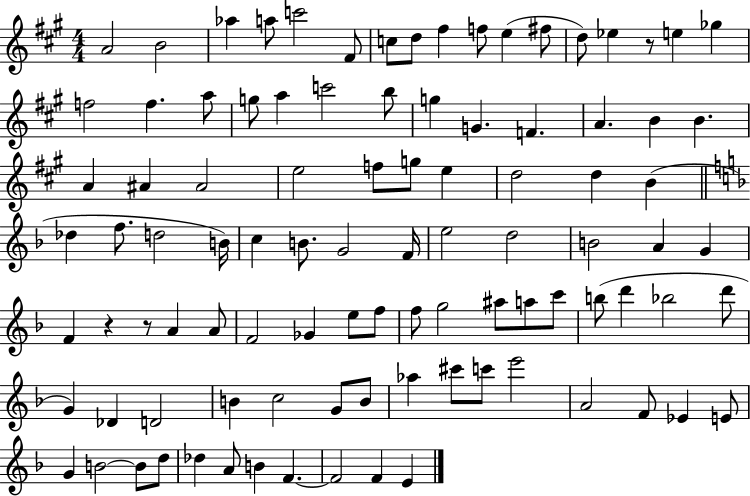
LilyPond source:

{
  \clef treble
  \numericTimeSignature
  \time 4/4
  \key a \major
  a'2 b'2 | aes''4 a''8 c'''2 fis'8 | c''8 d''8 fis''4 f''8 e''4( fis''8 | d''8) ees''4 r8 e''4 ges''4 | \break f''2 f''4. a''8 | g''8 a''4 c'''2 b''8 | g''4 g'4. f'4. | a'4. b'4 b'4. | \break a'4 ais'4 ais'2 | e''2 f''8 g''8 e''4 | d''2 d''4 b'4( | \bar "||" \break \key d \minor des''4 f''8. d''2 b'16) | c''4 b'8. g'2 f'16 | e''2 d''2 | b'2 a'4 g'4 | \break f'4 r4 r8 a'4 a'8 | f'2 ges'4 e''8 f''8 | f''8 g''2 ais''8 a''8 c'''8 | b''8( d'''4 bes''2 d'''8 | \break g'4) des'4 d'2 | b'4 c''2 g'8 b'8 | aes''4 cis'''8 c'''8 e'''2 | a'2 f'8 ees'4 e'8 | \break g'4 b'2~ b'8 d''8 | des''4 a'8 b'4 f'4.~ | f'2 f'4 e'4 | \bar "|."
}